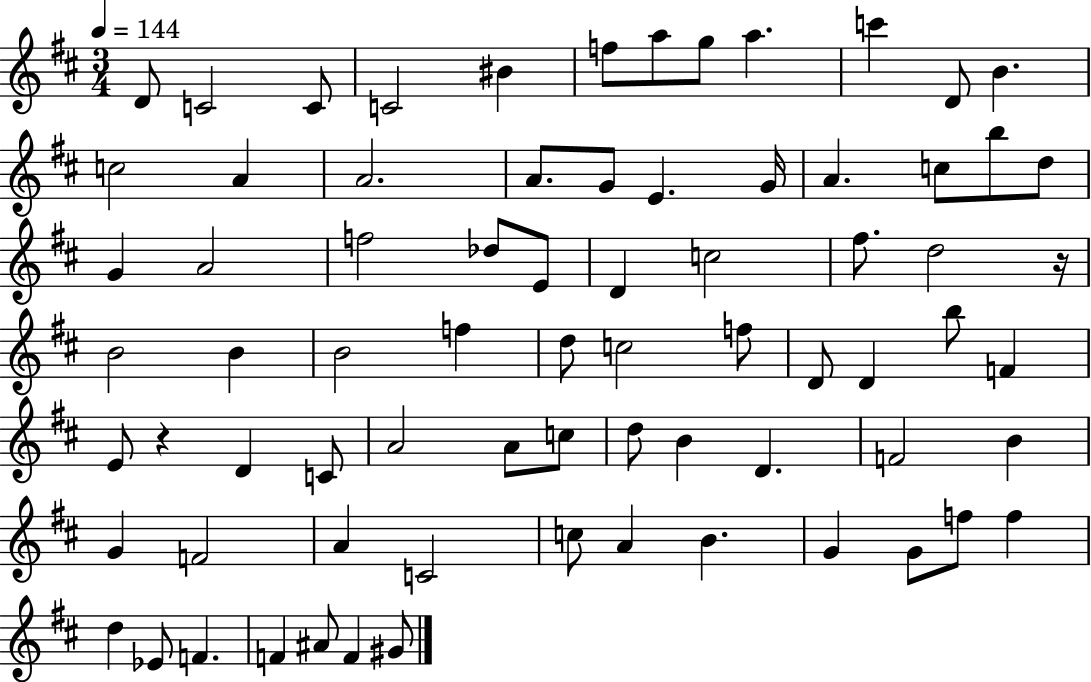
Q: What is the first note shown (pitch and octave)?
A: D4